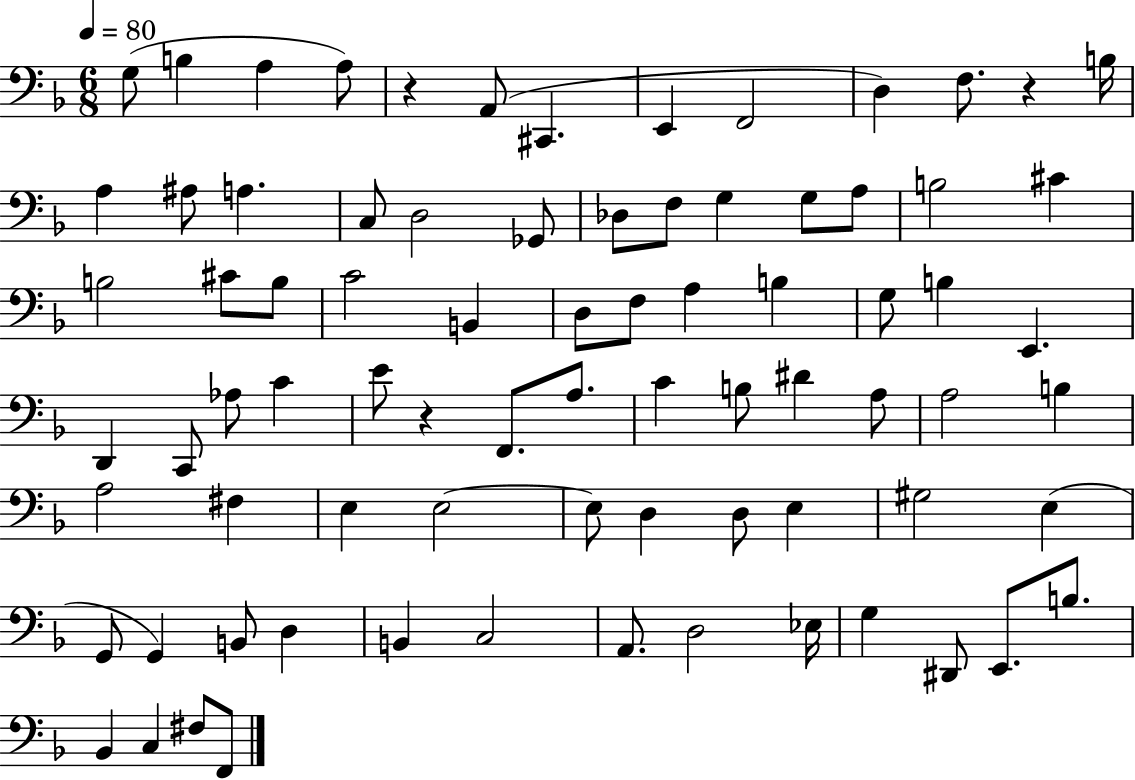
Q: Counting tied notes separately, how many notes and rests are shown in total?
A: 79